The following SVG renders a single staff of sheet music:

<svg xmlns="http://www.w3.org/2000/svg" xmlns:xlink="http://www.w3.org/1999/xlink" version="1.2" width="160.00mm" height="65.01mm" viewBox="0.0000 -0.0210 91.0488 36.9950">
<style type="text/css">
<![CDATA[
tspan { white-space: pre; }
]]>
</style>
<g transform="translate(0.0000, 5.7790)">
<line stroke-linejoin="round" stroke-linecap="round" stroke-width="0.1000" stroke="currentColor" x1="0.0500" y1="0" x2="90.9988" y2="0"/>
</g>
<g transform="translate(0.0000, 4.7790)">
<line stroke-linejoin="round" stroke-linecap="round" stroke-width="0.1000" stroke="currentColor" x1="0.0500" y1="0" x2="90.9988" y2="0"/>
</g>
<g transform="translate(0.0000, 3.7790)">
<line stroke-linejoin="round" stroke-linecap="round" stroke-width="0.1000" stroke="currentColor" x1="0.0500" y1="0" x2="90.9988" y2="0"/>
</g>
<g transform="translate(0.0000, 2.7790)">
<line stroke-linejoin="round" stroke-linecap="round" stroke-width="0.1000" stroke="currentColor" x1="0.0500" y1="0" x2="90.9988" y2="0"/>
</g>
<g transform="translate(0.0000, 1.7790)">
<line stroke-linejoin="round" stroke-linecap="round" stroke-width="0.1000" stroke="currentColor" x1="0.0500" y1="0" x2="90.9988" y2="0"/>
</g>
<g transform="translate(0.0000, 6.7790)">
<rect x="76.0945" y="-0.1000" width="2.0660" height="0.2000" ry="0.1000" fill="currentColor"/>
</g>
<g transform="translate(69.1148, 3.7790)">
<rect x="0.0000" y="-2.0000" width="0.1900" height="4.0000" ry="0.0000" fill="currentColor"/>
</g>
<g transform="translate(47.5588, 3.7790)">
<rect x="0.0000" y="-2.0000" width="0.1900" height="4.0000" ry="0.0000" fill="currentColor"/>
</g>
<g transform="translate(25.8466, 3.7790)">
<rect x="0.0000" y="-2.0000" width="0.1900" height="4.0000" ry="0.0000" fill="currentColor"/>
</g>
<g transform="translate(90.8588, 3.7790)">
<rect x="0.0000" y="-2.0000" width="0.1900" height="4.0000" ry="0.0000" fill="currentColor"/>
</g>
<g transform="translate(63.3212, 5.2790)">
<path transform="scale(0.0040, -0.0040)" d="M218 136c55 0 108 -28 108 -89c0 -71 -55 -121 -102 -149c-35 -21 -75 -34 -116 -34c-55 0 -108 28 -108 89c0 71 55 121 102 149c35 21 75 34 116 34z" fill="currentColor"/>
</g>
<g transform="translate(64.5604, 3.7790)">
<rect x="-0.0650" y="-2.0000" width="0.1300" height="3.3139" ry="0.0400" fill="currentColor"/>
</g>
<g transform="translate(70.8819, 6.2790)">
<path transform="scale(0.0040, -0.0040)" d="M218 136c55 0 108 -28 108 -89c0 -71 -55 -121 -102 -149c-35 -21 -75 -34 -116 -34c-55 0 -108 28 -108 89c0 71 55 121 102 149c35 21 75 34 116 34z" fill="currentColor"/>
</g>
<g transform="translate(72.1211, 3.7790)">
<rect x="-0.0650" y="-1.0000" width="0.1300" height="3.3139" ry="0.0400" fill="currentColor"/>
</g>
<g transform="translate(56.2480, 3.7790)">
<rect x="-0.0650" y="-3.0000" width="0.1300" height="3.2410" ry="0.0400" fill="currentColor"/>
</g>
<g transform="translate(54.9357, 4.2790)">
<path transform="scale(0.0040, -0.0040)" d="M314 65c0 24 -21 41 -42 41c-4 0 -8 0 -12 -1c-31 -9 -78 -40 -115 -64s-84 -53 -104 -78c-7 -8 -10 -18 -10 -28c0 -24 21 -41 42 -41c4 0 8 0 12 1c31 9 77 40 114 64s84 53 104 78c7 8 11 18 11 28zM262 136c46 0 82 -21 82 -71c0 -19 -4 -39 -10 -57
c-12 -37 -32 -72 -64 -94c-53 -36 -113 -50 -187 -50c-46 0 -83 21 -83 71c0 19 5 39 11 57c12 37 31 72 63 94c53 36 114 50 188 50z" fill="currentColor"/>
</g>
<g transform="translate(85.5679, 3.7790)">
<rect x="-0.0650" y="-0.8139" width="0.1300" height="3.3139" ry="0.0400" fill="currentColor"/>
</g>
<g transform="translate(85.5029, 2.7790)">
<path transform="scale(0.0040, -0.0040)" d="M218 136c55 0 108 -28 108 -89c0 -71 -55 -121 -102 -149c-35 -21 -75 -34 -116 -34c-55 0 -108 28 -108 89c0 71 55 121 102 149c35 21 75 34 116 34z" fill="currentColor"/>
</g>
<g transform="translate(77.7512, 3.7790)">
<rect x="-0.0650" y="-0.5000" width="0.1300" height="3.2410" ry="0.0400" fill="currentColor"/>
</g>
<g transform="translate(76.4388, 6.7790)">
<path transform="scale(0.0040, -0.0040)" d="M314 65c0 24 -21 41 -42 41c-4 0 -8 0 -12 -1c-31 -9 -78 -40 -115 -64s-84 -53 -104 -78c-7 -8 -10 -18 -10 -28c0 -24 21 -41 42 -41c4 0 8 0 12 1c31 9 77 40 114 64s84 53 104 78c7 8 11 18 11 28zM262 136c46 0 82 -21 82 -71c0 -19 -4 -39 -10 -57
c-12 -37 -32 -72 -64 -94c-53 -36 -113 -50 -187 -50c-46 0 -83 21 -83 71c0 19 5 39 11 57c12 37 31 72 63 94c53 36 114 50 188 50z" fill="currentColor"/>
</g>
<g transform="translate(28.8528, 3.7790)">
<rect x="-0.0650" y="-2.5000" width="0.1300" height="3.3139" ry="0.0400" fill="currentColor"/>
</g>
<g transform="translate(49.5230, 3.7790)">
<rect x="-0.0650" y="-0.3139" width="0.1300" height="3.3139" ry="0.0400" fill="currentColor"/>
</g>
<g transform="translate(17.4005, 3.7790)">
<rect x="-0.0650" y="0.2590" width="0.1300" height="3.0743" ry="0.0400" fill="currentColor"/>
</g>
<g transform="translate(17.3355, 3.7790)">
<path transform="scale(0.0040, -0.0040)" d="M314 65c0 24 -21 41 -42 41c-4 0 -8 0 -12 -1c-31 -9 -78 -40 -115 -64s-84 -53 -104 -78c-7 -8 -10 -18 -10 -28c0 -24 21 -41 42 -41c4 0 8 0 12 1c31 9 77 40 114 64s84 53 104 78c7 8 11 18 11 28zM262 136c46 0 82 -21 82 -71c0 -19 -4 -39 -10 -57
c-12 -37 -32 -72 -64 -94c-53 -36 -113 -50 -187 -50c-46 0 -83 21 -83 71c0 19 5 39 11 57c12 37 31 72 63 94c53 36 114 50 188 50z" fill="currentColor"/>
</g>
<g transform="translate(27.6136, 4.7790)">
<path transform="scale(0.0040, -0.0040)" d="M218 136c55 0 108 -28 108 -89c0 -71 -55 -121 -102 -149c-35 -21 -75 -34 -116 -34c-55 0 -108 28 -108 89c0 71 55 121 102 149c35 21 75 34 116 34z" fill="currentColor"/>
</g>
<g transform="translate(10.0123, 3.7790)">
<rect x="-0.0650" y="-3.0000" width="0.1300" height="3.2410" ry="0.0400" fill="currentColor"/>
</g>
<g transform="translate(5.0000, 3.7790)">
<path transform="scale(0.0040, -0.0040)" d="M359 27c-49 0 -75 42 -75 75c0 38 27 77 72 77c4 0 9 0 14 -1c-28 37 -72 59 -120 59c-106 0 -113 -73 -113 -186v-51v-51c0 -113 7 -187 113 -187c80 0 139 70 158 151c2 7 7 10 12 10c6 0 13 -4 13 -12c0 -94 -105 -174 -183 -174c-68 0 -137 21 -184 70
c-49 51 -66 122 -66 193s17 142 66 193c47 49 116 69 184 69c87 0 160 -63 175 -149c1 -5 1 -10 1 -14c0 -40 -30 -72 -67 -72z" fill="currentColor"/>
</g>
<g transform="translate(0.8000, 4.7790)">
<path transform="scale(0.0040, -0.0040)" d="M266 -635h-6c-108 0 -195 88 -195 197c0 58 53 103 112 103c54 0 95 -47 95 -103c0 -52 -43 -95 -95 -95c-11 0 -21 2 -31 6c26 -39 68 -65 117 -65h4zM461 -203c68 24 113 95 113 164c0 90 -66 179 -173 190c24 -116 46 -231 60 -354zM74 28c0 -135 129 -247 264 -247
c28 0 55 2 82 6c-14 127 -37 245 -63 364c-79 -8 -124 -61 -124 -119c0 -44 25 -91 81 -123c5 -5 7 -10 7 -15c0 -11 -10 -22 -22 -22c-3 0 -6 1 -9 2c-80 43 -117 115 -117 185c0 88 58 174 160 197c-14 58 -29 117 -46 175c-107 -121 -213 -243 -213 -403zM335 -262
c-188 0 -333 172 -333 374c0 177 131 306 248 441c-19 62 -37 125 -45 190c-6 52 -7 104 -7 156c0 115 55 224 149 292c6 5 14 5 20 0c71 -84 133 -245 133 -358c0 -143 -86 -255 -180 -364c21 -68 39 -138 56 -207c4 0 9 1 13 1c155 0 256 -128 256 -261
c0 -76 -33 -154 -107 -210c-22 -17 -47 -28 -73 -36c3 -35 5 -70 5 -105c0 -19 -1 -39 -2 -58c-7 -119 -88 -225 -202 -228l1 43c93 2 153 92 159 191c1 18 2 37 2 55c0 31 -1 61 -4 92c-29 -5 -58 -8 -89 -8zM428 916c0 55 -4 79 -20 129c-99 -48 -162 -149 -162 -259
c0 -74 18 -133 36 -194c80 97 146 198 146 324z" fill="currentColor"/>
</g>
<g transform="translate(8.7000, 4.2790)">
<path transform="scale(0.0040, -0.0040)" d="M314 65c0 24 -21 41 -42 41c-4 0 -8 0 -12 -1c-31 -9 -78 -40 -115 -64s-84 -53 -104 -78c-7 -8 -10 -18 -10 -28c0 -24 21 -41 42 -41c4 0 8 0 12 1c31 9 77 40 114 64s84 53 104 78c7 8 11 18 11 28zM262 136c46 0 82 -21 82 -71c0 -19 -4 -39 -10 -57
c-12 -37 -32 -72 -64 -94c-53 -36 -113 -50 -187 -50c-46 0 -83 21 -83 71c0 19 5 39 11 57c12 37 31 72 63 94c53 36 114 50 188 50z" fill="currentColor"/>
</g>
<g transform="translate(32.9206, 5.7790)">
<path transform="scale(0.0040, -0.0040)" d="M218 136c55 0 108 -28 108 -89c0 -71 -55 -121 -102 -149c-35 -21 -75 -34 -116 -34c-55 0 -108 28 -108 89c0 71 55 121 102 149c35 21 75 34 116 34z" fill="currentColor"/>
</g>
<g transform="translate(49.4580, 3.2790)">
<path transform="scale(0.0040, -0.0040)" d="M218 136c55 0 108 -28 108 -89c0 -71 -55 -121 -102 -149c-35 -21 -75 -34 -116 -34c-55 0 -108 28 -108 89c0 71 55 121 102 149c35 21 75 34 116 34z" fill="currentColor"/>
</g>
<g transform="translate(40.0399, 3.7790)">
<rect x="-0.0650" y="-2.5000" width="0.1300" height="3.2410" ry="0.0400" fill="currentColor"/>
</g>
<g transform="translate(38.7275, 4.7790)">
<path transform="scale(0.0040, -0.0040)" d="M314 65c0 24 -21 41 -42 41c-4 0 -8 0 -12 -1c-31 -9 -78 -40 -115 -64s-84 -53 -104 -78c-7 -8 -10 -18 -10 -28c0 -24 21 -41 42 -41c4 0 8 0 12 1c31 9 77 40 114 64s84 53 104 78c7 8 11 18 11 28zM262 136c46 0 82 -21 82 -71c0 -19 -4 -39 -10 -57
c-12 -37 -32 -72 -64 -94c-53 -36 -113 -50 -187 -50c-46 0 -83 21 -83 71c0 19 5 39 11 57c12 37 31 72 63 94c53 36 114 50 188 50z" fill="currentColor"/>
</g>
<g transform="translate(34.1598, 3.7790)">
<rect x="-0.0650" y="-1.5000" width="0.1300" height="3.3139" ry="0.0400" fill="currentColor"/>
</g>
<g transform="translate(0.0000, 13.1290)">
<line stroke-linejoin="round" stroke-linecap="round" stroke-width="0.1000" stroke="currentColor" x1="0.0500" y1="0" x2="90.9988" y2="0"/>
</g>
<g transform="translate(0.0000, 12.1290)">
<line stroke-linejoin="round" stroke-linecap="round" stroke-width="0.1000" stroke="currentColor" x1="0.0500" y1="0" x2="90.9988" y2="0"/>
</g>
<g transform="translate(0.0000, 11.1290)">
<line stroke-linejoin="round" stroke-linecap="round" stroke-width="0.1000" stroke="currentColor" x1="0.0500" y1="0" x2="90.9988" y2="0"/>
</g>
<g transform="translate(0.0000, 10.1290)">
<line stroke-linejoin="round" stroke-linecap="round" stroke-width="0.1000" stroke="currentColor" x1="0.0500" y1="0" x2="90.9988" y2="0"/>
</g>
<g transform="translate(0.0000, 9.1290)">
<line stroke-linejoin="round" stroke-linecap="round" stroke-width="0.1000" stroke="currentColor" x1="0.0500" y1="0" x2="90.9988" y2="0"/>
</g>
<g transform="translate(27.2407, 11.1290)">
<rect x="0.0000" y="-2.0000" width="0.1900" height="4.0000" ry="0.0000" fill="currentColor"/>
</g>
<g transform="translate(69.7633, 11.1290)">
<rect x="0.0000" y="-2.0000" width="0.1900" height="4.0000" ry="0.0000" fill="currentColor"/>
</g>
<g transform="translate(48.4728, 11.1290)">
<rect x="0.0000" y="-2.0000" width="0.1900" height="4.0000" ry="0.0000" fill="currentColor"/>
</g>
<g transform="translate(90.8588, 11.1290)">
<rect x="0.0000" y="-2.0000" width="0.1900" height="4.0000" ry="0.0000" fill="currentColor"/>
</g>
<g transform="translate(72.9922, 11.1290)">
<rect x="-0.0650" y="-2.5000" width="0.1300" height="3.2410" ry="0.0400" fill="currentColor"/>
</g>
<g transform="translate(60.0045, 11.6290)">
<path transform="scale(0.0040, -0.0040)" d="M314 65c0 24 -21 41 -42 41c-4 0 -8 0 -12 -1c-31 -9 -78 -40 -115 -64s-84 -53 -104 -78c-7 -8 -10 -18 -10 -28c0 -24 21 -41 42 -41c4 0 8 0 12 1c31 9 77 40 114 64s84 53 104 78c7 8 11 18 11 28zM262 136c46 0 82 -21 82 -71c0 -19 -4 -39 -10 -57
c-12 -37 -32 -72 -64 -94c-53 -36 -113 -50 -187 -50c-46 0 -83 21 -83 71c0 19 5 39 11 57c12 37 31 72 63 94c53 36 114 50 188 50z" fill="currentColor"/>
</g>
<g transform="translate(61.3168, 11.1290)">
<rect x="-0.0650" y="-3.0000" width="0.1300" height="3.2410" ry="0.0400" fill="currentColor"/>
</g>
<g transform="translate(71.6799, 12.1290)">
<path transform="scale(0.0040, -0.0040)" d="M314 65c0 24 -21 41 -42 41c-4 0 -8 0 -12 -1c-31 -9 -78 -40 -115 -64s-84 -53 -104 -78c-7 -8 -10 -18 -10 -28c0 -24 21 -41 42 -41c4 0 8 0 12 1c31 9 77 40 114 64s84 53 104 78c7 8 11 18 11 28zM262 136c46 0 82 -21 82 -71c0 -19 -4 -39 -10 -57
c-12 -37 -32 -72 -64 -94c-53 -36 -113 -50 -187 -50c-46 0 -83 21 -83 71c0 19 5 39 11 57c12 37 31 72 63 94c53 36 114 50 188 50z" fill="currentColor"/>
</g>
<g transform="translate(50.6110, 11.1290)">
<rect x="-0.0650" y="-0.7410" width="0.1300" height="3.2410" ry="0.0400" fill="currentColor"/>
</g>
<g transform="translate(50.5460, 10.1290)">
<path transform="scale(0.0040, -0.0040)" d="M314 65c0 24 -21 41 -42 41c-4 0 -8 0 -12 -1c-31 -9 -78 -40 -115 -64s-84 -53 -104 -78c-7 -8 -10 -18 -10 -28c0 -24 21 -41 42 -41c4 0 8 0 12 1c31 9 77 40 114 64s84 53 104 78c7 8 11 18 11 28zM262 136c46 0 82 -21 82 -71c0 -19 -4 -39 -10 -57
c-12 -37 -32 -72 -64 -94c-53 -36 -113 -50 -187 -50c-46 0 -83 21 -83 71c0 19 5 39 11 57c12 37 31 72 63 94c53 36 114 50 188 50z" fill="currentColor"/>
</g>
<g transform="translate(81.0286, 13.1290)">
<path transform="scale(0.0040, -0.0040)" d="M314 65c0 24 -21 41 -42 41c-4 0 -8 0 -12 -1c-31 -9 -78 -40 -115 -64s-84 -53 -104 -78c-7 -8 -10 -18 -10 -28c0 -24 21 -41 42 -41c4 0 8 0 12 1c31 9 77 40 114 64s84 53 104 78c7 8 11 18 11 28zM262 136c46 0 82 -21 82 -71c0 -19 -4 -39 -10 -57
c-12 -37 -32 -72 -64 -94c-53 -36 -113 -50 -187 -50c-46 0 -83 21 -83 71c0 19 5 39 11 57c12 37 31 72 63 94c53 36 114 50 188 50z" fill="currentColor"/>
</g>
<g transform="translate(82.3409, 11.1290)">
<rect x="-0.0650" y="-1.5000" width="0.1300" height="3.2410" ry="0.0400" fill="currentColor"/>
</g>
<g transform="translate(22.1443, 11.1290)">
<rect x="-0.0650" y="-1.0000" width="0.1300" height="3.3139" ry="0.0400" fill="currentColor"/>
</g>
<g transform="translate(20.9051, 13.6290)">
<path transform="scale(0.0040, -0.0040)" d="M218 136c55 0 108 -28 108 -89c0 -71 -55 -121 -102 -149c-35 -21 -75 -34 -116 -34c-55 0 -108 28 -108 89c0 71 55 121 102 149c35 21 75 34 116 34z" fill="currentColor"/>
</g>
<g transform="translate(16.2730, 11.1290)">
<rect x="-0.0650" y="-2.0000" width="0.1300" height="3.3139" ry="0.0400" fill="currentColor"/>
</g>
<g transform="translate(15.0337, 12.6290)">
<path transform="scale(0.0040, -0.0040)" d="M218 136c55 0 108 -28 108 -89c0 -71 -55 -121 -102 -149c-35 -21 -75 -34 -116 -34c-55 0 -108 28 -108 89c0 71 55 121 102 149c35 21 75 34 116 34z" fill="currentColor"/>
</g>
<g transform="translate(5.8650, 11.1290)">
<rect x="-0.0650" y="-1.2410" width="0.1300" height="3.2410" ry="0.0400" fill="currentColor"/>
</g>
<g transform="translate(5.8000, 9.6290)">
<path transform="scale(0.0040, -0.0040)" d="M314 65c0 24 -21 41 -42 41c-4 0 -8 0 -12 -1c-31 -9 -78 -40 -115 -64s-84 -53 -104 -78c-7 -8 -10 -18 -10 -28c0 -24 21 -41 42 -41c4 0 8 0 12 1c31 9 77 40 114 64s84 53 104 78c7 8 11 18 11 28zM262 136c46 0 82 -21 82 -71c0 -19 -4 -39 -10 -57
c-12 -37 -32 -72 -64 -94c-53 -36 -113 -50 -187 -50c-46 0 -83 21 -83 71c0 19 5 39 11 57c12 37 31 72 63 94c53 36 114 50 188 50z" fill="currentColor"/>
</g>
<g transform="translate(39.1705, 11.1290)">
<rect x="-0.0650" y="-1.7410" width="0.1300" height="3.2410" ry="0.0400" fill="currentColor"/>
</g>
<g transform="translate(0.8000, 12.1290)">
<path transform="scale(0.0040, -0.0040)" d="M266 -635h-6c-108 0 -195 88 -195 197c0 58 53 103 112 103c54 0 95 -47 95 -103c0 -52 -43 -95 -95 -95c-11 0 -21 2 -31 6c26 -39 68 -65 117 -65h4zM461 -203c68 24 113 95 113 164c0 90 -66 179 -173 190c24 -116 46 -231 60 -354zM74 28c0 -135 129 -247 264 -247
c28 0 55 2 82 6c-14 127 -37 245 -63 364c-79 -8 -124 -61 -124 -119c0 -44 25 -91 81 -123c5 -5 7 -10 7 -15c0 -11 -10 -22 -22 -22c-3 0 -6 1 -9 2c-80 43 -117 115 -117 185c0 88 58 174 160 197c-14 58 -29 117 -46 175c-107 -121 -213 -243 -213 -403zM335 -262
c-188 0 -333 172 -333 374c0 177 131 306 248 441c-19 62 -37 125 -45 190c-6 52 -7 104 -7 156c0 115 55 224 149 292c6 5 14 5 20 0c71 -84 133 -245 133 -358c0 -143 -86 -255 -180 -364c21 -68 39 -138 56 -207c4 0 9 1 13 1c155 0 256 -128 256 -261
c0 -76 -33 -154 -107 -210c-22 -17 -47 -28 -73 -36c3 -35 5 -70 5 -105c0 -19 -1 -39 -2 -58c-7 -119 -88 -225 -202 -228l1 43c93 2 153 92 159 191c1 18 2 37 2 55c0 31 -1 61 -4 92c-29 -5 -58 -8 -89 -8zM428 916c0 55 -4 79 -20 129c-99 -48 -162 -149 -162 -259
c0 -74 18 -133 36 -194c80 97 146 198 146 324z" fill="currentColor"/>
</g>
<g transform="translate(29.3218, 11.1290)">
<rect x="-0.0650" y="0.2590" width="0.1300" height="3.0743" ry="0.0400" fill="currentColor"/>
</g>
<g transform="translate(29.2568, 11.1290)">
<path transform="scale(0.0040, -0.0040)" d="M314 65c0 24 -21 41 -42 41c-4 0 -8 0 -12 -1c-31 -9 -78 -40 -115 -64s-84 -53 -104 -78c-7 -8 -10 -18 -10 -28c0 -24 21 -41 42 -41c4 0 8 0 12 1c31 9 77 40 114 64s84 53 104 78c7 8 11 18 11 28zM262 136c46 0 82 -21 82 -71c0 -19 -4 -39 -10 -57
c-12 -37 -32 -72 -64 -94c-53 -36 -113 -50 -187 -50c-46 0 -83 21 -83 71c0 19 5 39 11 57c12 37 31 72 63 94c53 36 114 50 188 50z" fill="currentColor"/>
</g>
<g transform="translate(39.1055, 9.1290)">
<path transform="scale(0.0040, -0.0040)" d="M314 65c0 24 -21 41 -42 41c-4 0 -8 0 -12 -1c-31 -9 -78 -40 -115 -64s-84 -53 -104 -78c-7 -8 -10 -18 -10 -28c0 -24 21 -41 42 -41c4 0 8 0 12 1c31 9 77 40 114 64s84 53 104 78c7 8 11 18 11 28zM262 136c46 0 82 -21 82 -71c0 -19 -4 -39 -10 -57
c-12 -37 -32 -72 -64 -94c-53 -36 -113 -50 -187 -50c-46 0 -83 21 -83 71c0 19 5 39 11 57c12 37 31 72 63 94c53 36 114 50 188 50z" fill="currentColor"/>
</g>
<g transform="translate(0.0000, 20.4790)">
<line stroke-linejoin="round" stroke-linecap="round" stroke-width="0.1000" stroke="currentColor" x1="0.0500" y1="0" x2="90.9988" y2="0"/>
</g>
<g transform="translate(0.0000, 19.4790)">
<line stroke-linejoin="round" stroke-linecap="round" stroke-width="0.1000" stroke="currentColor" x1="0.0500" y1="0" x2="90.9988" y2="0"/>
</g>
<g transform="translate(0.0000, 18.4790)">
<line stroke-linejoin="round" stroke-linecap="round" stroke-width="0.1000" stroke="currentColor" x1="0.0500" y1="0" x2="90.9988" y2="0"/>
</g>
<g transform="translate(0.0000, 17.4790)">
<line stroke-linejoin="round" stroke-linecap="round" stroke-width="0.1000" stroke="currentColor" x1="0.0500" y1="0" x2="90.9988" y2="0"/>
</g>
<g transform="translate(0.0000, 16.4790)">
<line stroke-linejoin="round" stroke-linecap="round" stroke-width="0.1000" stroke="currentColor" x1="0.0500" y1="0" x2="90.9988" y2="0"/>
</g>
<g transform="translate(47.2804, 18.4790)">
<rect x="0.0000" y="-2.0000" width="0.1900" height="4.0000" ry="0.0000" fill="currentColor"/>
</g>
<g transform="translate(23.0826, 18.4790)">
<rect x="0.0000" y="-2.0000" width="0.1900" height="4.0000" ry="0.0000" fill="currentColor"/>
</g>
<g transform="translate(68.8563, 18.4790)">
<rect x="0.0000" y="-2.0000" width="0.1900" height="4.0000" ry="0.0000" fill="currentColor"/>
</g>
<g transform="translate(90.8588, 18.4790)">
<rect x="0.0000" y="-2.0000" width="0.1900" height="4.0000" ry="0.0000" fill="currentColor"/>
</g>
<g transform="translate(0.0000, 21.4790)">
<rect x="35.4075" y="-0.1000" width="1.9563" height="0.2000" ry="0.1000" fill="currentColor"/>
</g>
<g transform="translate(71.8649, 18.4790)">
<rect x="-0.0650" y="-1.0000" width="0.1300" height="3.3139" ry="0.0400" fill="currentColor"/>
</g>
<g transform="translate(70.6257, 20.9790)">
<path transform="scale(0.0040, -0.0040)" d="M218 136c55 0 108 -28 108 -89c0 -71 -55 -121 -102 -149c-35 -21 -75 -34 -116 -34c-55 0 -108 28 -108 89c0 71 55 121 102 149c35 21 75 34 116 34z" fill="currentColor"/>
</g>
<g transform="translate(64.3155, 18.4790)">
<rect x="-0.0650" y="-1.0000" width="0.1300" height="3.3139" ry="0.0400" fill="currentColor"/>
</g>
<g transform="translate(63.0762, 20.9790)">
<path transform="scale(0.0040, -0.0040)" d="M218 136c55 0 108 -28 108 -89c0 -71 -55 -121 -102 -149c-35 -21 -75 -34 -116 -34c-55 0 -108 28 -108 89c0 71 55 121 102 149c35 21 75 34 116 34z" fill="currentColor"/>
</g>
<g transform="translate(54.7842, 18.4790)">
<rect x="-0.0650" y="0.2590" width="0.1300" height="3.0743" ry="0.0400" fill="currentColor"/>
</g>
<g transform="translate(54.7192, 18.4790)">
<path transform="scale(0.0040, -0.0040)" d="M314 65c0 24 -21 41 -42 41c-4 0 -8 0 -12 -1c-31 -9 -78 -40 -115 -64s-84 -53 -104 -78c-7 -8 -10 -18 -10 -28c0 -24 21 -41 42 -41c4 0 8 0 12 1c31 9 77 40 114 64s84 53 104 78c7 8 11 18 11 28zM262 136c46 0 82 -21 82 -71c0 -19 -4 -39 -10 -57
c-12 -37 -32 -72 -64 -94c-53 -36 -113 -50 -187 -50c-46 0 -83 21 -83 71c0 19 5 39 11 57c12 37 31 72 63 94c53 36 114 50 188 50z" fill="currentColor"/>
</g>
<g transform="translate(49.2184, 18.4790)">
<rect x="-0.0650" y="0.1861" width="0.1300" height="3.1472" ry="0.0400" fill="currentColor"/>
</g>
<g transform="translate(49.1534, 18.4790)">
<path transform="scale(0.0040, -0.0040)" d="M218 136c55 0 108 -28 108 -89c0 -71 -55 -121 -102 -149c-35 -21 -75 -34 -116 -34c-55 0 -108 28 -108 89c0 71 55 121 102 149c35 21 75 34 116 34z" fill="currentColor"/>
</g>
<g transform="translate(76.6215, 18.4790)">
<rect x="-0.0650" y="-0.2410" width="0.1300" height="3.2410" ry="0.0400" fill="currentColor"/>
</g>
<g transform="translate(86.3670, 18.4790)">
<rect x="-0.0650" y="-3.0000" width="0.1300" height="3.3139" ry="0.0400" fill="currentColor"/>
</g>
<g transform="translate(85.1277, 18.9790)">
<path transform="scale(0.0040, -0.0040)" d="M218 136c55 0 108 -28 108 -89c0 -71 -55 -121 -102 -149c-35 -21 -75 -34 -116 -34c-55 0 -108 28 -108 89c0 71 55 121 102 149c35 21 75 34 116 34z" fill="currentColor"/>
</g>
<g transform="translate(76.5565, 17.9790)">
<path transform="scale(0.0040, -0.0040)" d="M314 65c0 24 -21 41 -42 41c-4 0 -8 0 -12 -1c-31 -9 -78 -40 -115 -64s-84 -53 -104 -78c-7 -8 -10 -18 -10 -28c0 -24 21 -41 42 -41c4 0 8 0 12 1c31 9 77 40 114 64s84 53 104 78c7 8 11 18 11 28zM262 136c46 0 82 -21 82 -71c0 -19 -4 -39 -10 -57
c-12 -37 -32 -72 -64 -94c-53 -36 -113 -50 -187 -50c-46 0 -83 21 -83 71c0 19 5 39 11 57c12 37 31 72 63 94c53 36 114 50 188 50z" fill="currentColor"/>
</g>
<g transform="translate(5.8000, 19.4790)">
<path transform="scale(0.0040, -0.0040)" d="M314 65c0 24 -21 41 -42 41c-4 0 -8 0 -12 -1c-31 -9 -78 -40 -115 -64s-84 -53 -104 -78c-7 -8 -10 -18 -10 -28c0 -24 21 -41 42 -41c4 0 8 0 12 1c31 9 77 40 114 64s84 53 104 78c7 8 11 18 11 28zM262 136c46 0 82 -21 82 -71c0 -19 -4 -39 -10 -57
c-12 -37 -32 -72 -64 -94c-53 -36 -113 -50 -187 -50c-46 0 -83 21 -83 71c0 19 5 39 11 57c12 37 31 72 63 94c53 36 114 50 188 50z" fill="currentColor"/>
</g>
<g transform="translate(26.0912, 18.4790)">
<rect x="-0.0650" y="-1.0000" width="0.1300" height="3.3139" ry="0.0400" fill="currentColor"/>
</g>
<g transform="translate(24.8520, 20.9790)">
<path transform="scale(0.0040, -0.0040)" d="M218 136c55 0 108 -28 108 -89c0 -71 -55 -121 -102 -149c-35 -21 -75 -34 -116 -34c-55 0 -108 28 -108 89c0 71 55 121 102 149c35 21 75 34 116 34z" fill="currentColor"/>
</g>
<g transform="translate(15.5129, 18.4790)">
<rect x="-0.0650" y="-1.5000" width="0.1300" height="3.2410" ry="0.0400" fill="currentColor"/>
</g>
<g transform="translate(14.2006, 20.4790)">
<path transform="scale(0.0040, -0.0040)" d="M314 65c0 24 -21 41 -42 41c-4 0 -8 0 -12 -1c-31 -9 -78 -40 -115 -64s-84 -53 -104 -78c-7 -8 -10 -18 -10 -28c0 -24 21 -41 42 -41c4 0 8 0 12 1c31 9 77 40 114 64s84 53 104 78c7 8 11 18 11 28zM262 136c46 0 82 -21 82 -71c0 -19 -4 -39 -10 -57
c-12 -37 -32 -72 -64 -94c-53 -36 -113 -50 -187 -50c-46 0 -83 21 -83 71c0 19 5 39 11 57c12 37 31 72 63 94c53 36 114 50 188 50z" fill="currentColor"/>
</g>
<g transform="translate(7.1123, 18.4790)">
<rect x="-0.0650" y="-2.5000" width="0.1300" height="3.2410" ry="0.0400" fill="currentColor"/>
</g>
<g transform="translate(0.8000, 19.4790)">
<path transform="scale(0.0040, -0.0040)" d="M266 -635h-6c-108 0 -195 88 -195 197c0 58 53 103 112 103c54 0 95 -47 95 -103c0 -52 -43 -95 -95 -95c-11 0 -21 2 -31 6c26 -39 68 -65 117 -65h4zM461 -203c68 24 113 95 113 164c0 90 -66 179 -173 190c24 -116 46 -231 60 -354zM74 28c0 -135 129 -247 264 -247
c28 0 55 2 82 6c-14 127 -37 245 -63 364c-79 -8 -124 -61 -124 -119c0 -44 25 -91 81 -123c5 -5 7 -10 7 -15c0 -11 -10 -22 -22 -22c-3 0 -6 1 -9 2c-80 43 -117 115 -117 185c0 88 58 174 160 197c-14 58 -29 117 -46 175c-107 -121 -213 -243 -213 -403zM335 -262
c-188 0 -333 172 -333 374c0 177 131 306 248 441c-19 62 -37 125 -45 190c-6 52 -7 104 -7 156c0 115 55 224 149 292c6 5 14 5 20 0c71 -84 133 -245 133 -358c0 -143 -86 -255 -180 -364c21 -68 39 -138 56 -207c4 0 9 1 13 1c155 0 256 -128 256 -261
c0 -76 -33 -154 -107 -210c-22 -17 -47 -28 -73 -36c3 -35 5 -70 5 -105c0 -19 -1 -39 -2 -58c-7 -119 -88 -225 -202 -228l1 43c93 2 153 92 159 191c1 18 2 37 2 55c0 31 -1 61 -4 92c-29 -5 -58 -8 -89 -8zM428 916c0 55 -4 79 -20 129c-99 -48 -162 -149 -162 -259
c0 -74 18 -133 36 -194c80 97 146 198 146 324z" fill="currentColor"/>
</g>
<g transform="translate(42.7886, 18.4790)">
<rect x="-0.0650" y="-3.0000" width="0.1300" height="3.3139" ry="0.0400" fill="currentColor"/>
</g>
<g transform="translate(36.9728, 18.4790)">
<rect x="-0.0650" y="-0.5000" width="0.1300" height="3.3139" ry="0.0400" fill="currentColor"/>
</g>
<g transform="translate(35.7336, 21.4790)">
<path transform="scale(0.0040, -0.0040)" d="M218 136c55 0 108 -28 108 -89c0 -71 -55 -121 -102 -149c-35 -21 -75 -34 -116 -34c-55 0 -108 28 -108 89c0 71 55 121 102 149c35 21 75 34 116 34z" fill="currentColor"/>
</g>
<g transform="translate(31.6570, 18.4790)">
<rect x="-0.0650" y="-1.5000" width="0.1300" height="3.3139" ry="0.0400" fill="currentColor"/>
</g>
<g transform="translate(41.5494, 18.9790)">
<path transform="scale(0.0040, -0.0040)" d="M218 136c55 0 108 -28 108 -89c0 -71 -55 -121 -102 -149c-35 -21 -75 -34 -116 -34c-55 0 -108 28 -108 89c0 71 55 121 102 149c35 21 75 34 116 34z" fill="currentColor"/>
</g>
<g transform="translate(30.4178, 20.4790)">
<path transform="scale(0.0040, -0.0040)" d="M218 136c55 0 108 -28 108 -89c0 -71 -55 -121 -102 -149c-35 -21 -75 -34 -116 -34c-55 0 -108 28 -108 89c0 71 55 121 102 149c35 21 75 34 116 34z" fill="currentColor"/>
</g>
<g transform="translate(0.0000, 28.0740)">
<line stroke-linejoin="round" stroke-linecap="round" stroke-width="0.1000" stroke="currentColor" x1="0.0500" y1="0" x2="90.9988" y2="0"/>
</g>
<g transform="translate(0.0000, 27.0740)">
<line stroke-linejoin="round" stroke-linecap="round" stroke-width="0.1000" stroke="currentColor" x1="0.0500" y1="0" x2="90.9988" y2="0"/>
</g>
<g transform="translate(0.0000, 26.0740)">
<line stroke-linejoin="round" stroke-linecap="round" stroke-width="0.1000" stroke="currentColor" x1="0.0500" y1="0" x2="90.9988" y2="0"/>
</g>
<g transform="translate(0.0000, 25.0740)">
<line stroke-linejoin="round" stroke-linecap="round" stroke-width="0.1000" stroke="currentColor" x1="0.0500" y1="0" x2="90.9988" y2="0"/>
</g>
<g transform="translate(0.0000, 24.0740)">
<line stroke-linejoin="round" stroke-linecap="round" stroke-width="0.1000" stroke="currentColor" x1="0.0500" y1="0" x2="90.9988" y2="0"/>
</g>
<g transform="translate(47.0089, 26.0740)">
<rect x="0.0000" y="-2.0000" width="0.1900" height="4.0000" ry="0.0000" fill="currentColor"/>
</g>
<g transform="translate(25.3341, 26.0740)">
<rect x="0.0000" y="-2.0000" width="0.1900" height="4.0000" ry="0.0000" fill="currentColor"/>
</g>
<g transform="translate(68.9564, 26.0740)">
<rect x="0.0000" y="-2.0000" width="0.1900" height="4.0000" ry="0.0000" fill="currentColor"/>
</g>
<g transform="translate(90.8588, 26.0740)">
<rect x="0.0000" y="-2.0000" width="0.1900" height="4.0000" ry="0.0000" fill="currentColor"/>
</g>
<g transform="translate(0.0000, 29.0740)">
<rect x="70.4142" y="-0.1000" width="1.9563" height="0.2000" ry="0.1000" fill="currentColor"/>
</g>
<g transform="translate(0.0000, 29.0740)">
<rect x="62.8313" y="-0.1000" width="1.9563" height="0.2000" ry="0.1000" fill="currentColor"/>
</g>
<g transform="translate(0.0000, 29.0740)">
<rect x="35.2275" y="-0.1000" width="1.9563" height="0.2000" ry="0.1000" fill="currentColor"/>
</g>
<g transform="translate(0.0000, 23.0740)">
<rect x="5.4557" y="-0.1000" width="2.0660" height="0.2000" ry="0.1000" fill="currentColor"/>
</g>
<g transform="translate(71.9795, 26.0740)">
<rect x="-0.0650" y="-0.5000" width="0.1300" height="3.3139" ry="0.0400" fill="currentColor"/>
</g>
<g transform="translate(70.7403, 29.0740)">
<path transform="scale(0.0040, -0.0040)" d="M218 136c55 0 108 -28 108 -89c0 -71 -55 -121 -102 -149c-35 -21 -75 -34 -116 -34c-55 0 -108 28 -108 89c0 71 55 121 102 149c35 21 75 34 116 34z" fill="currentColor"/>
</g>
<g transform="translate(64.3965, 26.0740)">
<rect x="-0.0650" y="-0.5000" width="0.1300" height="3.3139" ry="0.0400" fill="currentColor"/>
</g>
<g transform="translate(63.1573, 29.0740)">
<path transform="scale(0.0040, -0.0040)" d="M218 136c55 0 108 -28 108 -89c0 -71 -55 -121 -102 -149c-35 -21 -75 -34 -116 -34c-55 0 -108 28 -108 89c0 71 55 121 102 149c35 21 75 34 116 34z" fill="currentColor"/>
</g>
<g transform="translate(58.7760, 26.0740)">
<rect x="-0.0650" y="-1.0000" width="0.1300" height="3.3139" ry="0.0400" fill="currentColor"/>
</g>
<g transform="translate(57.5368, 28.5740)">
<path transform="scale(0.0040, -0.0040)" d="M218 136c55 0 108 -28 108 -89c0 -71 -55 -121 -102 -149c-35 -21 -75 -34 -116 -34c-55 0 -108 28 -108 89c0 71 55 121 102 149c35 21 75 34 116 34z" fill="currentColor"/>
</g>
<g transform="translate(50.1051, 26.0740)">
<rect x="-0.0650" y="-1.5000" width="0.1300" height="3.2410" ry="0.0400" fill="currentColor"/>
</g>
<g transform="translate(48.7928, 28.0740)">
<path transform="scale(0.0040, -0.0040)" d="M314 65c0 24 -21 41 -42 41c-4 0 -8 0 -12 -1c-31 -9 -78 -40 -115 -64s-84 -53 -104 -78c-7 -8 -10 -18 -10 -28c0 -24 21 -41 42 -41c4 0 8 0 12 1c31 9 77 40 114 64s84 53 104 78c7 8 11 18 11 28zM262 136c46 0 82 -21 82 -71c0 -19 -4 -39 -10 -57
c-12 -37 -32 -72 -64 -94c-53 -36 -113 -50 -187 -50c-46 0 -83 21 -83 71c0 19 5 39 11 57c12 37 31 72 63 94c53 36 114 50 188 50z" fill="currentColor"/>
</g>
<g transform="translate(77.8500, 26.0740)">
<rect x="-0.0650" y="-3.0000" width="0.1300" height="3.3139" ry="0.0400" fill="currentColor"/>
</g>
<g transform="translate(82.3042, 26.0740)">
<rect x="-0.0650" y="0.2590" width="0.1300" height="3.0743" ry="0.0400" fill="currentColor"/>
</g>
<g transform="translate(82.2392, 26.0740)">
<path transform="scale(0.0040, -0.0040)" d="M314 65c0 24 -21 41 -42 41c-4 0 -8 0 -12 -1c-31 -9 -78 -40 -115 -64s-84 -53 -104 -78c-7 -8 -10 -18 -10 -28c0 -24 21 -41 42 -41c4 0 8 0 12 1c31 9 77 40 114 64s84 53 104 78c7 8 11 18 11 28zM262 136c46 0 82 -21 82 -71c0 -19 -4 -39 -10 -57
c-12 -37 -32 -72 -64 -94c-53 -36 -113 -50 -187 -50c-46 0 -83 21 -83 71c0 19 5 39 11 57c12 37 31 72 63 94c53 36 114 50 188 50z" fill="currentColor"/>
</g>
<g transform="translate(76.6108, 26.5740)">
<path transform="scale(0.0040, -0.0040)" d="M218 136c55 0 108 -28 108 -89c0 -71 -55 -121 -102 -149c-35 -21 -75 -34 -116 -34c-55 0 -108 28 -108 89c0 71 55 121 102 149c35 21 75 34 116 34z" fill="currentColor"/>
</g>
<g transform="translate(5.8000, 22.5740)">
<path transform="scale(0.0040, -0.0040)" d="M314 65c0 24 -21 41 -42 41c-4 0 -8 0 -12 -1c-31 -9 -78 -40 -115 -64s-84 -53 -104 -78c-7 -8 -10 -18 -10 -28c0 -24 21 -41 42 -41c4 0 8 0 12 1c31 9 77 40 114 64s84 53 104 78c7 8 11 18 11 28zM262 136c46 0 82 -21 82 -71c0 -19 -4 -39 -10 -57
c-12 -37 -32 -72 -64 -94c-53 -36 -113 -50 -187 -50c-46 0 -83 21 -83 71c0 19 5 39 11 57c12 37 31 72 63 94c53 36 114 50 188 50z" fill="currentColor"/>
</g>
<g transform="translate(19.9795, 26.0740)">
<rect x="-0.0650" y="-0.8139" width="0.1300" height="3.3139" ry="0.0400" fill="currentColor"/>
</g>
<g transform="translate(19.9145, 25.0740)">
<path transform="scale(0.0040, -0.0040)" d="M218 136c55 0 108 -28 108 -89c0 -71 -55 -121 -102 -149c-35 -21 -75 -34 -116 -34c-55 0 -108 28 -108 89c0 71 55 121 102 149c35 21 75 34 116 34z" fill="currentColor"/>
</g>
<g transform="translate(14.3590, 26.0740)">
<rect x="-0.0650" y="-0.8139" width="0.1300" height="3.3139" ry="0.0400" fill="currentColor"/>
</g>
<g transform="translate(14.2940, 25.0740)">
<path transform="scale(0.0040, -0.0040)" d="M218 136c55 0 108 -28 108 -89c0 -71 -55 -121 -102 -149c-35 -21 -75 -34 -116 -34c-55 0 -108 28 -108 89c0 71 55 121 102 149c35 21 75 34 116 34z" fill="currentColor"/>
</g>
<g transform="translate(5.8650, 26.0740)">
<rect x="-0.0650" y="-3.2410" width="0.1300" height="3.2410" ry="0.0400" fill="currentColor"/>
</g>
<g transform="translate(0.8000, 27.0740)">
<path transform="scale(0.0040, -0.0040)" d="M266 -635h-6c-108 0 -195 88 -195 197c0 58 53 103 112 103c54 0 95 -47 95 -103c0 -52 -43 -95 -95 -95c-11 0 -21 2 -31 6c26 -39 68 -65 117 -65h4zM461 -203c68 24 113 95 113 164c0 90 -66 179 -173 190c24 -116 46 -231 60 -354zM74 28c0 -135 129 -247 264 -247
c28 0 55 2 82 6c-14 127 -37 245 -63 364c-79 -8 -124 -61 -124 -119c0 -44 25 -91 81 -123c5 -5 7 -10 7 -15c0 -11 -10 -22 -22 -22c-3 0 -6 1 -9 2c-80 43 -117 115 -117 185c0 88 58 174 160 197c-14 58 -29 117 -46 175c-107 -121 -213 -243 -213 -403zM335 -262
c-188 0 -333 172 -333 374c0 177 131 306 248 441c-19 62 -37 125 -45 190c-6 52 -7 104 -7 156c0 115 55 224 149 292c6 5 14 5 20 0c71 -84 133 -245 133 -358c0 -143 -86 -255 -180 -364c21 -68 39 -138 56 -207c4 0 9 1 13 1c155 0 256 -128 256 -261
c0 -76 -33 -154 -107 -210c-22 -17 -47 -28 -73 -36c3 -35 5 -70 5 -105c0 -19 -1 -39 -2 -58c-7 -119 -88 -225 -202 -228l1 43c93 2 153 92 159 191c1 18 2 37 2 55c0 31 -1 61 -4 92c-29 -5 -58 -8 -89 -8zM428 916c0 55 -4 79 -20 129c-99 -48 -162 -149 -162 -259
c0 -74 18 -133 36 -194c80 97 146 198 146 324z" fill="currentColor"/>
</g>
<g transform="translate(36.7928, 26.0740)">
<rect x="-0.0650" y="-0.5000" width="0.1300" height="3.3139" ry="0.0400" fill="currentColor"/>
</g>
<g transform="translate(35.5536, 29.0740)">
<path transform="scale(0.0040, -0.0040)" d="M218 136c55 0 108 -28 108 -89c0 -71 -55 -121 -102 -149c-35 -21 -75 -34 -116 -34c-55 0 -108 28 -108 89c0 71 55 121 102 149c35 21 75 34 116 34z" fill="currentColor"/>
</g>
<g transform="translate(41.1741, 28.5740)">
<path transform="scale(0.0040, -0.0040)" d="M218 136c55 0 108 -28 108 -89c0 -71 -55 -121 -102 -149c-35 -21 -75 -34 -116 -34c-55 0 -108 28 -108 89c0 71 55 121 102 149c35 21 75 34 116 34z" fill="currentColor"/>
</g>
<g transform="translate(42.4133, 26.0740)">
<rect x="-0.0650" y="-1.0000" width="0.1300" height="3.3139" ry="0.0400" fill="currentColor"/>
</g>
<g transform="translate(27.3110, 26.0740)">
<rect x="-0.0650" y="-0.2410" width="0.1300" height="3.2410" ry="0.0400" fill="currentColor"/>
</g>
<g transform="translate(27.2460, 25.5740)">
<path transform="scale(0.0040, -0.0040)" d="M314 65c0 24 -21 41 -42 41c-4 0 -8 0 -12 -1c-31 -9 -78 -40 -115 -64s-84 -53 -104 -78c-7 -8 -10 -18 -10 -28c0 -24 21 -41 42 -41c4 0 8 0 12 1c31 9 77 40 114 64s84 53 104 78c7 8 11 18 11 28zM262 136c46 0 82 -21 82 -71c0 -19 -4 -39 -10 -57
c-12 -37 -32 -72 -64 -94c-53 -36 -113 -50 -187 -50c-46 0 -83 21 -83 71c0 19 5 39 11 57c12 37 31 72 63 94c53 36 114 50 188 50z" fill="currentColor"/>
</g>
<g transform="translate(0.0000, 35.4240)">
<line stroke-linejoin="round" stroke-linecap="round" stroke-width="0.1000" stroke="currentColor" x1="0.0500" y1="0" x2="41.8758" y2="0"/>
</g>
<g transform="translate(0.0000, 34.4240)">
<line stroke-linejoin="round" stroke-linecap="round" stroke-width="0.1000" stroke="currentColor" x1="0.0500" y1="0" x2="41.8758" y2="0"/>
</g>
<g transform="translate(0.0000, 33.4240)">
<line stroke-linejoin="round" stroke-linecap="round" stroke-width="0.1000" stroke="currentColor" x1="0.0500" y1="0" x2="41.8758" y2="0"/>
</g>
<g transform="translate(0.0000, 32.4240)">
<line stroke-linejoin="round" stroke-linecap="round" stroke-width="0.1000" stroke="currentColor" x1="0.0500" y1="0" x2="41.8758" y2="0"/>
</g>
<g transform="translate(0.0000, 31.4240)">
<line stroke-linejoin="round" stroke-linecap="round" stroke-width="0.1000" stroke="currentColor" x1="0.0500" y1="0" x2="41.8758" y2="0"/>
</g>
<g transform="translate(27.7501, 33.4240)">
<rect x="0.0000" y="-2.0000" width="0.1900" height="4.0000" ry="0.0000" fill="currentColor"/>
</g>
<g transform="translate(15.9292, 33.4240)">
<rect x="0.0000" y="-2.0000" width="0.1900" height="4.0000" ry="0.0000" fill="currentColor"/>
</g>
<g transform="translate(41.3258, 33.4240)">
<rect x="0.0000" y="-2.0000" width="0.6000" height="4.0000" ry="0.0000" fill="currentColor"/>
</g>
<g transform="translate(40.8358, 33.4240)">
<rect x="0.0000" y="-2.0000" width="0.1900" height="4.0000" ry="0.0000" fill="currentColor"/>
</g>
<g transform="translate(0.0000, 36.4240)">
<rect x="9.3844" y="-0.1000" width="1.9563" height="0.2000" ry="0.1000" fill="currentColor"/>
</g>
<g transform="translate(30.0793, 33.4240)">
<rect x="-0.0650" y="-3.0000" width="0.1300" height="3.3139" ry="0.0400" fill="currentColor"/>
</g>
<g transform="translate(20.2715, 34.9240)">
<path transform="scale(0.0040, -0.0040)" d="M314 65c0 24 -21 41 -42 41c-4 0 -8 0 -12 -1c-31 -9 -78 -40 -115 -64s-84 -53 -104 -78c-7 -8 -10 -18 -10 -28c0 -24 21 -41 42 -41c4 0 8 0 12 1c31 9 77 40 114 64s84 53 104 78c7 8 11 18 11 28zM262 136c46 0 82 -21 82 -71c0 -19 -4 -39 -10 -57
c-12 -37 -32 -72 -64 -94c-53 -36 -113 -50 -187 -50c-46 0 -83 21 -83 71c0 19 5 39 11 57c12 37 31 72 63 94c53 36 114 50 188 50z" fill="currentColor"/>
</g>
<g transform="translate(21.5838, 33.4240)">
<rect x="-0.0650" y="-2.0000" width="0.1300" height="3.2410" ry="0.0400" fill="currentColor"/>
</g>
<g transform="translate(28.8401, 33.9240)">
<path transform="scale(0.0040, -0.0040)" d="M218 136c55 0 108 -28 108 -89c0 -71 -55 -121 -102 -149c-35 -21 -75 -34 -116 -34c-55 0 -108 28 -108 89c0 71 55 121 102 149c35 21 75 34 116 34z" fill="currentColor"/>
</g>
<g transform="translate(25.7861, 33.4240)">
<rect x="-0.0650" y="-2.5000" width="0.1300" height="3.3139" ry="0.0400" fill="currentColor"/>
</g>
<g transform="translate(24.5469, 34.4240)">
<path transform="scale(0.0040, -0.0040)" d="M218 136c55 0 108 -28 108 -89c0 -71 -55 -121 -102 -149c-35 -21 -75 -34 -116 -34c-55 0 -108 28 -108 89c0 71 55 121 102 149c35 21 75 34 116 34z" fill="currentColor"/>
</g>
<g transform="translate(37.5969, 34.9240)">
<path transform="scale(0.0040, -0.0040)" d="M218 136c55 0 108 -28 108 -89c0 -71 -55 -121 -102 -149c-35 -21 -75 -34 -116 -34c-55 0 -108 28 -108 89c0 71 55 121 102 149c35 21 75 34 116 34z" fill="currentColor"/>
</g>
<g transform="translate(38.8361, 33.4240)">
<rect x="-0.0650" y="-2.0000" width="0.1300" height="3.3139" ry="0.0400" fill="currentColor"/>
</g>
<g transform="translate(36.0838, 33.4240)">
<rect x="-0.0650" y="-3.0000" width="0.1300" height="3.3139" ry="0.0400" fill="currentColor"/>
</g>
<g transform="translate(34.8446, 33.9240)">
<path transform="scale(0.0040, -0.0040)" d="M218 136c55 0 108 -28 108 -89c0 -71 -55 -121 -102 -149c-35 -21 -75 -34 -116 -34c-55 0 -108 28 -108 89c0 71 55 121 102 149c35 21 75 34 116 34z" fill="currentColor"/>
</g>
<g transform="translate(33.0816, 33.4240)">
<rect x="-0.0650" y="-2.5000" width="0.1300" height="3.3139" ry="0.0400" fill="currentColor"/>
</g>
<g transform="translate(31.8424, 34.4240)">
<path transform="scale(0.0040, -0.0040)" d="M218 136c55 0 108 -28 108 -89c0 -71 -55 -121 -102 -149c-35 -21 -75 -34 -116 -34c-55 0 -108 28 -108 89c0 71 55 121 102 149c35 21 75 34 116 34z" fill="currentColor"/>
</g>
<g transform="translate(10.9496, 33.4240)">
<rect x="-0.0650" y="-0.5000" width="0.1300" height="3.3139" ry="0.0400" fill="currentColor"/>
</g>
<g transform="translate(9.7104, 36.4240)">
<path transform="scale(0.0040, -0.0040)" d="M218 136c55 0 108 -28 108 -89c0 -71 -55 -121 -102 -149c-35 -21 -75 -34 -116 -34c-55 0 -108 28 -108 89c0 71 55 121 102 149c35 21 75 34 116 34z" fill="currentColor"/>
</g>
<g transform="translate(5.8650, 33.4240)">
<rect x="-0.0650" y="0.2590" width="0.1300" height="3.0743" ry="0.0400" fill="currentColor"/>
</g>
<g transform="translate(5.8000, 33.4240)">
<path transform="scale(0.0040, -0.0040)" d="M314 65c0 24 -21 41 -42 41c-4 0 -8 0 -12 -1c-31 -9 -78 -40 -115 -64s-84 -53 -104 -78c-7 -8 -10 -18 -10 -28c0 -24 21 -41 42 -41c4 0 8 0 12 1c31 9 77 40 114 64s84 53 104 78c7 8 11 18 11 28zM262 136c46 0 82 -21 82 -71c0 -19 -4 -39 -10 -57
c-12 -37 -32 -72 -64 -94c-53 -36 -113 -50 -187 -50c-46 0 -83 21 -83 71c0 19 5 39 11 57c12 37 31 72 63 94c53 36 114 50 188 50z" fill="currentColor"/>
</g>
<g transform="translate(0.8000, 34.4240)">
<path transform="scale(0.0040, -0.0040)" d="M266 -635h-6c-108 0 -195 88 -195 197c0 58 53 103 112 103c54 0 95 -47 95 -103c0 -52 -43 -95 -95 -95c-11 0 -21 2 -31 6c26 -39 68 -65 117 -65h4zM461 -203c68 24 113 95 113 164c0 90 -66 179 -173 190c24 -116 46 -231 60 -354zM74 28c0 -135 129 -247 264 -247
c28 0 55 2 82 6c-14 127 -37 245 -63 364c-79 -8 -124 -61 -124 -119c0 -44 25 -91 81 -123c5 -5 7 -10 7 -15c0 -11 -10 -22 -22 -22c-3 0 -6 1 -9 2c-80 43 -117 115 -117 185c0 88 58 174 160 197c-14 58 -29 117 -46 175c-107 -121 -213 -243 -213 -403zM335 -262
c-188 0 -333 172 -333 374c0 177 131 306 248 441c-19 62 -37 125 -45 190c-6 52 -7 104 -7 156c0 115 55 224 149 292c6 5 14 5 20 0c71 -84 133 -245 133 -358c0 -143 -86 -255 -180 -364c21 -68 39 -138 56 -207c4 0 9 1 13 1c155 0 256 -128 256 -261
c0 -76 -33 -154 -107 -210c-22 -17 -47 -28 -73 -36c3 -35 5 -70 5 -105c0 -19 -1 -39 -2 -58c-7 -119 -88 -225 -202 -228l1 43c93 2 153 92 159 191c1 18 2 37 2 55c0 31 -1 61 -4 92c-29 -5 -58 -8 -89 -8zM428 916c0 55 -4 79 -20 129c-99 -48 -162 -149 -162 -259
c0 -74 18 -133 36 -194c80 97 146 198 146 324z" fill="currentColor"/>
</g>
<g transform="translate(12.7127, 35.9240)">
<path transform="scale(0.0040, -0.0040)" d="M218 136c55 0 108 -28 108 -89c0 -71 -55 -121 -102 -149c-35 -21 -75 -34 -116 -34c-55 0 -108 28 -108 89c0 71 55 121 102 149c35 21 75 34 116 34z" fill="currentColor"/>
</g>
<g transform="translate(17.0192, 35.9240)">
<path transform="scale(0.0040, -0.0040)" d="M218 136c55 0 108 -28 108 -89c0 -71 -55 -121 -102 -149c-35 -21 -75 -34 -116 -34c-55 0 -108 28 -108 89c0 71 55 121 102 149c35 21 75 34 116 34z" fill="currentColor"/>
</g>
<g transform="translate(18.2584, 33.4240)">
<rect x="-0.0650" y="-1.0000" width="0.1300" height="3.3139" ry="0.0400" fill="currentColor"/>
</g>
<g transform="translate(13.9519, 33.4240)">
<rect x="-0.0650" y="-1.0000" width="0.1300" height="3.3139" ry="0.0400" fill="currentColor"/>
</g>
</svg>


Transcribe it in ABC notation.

X:1
T:
M:C
L:1/8
K:C
A4 B4 | G2 E2 G4 | c2 A4 F2 | D2 C4 d2 |
e4 F2 D2 | B4 f4 | d4 A4 | G4 E4 |
G4 E4 | D2 E2 C2 A2 | B2 B4 D2 | D2 c4 A2 |
b4 d2 d2 | c4 C2 D2 | E4 D2 C2 | C2 A2 B4 |
B4 C2 D2 | D2 F4 G2 | A2 G2 A2 F2 |]